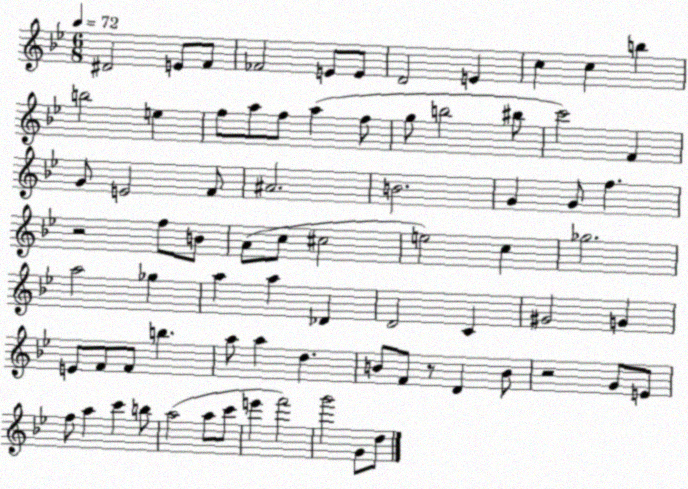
X:1
T:
M:6/8
L:1/8
Q:1/4=72
K:Bb
^D4 =E F | _F4 =E =E | D4 =E2 | c2 c2 =b2 |
=b4 =e2 | f a f (a2 f | g =b4 ^b | c'4) F2 |
G =E4 F | ^A6 | =B6 | G2 G f3 |
z4 f =B | (A c ^c4 | =e4) c2 | _g6 |
a4 _g2 | a2 a2 _D2 | D4 C2 | ^G4 =G2 |
=E F F =b3 | a a2 d3 | =B F z D2 =B | z4 G =E |
f a2 c'2 =b | (a4 a c' | =e'2 f'4) | g'4 G d |]